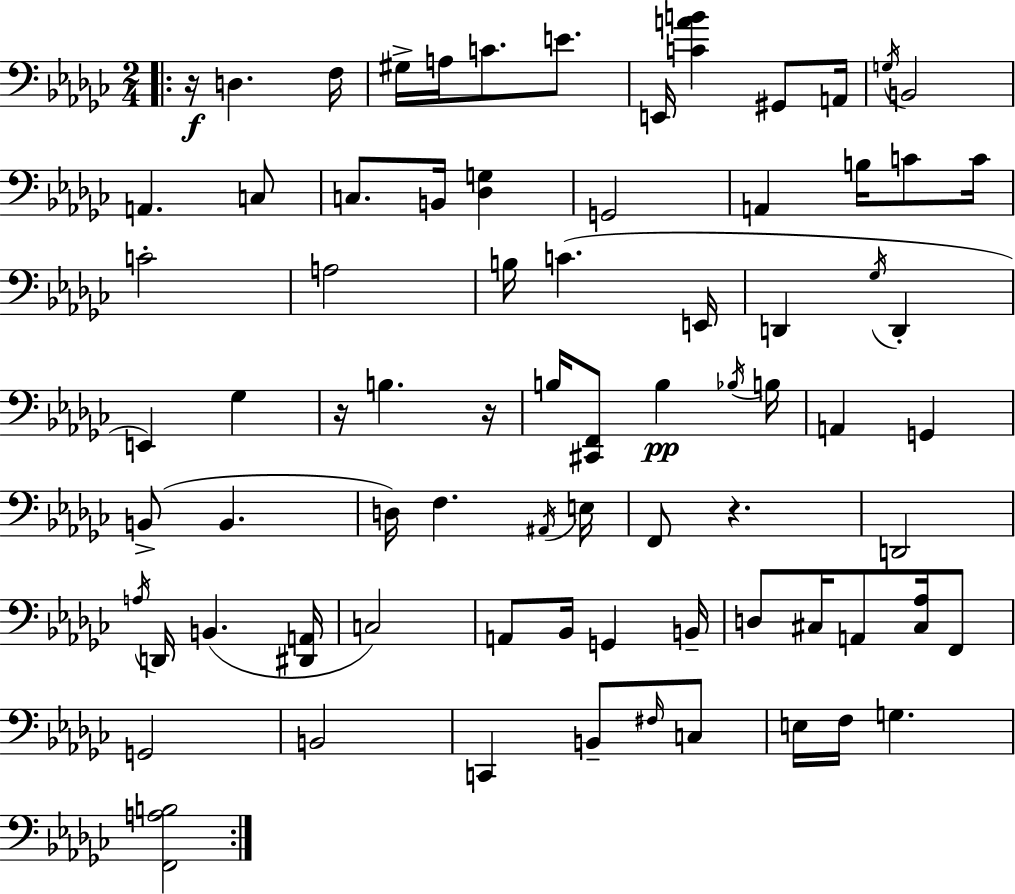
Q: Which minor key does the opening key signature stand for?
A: Eb minor